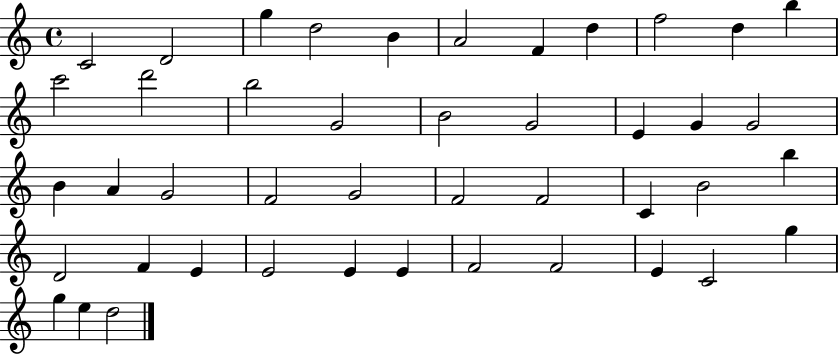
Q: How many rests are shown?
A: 0